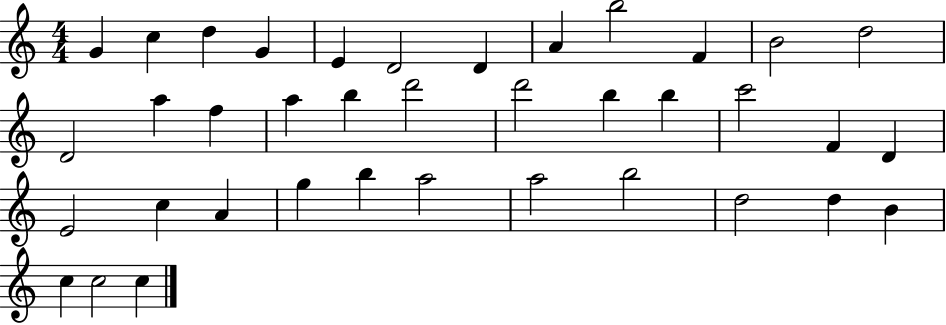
{
  \clef treble
  \numericTimeSignature
  \time 4/4
  \key c \major
  g'4 c''4 d''4 g'4 | e'4 d'2 d'4 | a'4 b''2 f'4 | b'2 d''2 | \break d'2 a''4 f''4 | a''4 b''4 d'''2 | d'''2 b''4 b''4 | c'''2 f'4 d'4 | \break e'2 c''4 a'4 | g''4 b''4 a''2 | a''2 b''2 | d''2 d''4 b'4 | \break c''4 c''2 c''4 | \bar "|."
}